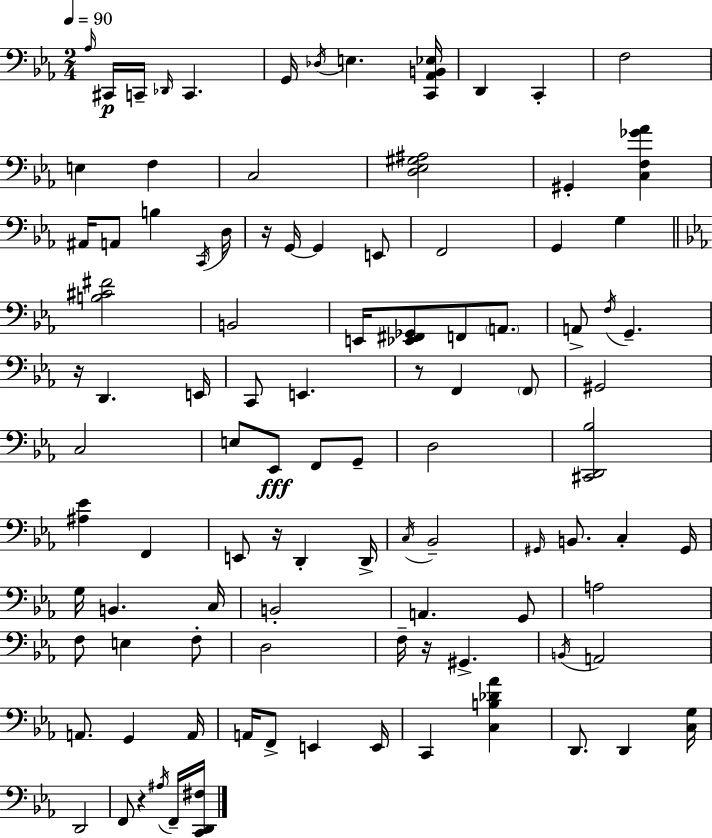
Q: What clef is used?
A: bass